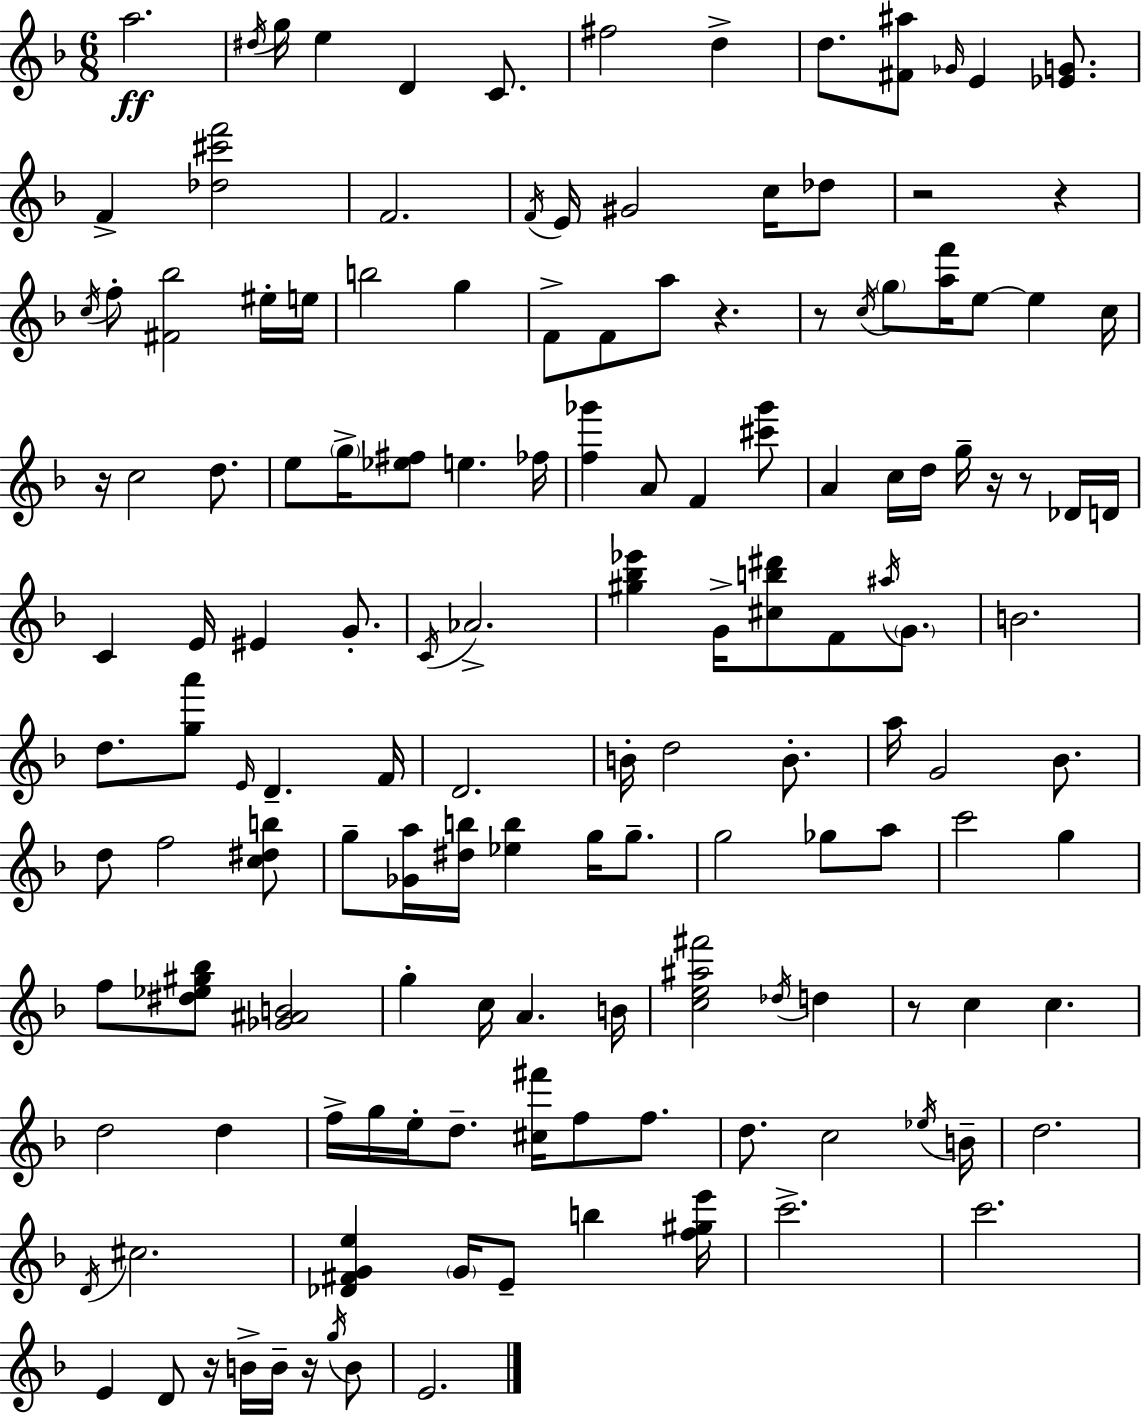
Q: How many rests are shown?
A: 10